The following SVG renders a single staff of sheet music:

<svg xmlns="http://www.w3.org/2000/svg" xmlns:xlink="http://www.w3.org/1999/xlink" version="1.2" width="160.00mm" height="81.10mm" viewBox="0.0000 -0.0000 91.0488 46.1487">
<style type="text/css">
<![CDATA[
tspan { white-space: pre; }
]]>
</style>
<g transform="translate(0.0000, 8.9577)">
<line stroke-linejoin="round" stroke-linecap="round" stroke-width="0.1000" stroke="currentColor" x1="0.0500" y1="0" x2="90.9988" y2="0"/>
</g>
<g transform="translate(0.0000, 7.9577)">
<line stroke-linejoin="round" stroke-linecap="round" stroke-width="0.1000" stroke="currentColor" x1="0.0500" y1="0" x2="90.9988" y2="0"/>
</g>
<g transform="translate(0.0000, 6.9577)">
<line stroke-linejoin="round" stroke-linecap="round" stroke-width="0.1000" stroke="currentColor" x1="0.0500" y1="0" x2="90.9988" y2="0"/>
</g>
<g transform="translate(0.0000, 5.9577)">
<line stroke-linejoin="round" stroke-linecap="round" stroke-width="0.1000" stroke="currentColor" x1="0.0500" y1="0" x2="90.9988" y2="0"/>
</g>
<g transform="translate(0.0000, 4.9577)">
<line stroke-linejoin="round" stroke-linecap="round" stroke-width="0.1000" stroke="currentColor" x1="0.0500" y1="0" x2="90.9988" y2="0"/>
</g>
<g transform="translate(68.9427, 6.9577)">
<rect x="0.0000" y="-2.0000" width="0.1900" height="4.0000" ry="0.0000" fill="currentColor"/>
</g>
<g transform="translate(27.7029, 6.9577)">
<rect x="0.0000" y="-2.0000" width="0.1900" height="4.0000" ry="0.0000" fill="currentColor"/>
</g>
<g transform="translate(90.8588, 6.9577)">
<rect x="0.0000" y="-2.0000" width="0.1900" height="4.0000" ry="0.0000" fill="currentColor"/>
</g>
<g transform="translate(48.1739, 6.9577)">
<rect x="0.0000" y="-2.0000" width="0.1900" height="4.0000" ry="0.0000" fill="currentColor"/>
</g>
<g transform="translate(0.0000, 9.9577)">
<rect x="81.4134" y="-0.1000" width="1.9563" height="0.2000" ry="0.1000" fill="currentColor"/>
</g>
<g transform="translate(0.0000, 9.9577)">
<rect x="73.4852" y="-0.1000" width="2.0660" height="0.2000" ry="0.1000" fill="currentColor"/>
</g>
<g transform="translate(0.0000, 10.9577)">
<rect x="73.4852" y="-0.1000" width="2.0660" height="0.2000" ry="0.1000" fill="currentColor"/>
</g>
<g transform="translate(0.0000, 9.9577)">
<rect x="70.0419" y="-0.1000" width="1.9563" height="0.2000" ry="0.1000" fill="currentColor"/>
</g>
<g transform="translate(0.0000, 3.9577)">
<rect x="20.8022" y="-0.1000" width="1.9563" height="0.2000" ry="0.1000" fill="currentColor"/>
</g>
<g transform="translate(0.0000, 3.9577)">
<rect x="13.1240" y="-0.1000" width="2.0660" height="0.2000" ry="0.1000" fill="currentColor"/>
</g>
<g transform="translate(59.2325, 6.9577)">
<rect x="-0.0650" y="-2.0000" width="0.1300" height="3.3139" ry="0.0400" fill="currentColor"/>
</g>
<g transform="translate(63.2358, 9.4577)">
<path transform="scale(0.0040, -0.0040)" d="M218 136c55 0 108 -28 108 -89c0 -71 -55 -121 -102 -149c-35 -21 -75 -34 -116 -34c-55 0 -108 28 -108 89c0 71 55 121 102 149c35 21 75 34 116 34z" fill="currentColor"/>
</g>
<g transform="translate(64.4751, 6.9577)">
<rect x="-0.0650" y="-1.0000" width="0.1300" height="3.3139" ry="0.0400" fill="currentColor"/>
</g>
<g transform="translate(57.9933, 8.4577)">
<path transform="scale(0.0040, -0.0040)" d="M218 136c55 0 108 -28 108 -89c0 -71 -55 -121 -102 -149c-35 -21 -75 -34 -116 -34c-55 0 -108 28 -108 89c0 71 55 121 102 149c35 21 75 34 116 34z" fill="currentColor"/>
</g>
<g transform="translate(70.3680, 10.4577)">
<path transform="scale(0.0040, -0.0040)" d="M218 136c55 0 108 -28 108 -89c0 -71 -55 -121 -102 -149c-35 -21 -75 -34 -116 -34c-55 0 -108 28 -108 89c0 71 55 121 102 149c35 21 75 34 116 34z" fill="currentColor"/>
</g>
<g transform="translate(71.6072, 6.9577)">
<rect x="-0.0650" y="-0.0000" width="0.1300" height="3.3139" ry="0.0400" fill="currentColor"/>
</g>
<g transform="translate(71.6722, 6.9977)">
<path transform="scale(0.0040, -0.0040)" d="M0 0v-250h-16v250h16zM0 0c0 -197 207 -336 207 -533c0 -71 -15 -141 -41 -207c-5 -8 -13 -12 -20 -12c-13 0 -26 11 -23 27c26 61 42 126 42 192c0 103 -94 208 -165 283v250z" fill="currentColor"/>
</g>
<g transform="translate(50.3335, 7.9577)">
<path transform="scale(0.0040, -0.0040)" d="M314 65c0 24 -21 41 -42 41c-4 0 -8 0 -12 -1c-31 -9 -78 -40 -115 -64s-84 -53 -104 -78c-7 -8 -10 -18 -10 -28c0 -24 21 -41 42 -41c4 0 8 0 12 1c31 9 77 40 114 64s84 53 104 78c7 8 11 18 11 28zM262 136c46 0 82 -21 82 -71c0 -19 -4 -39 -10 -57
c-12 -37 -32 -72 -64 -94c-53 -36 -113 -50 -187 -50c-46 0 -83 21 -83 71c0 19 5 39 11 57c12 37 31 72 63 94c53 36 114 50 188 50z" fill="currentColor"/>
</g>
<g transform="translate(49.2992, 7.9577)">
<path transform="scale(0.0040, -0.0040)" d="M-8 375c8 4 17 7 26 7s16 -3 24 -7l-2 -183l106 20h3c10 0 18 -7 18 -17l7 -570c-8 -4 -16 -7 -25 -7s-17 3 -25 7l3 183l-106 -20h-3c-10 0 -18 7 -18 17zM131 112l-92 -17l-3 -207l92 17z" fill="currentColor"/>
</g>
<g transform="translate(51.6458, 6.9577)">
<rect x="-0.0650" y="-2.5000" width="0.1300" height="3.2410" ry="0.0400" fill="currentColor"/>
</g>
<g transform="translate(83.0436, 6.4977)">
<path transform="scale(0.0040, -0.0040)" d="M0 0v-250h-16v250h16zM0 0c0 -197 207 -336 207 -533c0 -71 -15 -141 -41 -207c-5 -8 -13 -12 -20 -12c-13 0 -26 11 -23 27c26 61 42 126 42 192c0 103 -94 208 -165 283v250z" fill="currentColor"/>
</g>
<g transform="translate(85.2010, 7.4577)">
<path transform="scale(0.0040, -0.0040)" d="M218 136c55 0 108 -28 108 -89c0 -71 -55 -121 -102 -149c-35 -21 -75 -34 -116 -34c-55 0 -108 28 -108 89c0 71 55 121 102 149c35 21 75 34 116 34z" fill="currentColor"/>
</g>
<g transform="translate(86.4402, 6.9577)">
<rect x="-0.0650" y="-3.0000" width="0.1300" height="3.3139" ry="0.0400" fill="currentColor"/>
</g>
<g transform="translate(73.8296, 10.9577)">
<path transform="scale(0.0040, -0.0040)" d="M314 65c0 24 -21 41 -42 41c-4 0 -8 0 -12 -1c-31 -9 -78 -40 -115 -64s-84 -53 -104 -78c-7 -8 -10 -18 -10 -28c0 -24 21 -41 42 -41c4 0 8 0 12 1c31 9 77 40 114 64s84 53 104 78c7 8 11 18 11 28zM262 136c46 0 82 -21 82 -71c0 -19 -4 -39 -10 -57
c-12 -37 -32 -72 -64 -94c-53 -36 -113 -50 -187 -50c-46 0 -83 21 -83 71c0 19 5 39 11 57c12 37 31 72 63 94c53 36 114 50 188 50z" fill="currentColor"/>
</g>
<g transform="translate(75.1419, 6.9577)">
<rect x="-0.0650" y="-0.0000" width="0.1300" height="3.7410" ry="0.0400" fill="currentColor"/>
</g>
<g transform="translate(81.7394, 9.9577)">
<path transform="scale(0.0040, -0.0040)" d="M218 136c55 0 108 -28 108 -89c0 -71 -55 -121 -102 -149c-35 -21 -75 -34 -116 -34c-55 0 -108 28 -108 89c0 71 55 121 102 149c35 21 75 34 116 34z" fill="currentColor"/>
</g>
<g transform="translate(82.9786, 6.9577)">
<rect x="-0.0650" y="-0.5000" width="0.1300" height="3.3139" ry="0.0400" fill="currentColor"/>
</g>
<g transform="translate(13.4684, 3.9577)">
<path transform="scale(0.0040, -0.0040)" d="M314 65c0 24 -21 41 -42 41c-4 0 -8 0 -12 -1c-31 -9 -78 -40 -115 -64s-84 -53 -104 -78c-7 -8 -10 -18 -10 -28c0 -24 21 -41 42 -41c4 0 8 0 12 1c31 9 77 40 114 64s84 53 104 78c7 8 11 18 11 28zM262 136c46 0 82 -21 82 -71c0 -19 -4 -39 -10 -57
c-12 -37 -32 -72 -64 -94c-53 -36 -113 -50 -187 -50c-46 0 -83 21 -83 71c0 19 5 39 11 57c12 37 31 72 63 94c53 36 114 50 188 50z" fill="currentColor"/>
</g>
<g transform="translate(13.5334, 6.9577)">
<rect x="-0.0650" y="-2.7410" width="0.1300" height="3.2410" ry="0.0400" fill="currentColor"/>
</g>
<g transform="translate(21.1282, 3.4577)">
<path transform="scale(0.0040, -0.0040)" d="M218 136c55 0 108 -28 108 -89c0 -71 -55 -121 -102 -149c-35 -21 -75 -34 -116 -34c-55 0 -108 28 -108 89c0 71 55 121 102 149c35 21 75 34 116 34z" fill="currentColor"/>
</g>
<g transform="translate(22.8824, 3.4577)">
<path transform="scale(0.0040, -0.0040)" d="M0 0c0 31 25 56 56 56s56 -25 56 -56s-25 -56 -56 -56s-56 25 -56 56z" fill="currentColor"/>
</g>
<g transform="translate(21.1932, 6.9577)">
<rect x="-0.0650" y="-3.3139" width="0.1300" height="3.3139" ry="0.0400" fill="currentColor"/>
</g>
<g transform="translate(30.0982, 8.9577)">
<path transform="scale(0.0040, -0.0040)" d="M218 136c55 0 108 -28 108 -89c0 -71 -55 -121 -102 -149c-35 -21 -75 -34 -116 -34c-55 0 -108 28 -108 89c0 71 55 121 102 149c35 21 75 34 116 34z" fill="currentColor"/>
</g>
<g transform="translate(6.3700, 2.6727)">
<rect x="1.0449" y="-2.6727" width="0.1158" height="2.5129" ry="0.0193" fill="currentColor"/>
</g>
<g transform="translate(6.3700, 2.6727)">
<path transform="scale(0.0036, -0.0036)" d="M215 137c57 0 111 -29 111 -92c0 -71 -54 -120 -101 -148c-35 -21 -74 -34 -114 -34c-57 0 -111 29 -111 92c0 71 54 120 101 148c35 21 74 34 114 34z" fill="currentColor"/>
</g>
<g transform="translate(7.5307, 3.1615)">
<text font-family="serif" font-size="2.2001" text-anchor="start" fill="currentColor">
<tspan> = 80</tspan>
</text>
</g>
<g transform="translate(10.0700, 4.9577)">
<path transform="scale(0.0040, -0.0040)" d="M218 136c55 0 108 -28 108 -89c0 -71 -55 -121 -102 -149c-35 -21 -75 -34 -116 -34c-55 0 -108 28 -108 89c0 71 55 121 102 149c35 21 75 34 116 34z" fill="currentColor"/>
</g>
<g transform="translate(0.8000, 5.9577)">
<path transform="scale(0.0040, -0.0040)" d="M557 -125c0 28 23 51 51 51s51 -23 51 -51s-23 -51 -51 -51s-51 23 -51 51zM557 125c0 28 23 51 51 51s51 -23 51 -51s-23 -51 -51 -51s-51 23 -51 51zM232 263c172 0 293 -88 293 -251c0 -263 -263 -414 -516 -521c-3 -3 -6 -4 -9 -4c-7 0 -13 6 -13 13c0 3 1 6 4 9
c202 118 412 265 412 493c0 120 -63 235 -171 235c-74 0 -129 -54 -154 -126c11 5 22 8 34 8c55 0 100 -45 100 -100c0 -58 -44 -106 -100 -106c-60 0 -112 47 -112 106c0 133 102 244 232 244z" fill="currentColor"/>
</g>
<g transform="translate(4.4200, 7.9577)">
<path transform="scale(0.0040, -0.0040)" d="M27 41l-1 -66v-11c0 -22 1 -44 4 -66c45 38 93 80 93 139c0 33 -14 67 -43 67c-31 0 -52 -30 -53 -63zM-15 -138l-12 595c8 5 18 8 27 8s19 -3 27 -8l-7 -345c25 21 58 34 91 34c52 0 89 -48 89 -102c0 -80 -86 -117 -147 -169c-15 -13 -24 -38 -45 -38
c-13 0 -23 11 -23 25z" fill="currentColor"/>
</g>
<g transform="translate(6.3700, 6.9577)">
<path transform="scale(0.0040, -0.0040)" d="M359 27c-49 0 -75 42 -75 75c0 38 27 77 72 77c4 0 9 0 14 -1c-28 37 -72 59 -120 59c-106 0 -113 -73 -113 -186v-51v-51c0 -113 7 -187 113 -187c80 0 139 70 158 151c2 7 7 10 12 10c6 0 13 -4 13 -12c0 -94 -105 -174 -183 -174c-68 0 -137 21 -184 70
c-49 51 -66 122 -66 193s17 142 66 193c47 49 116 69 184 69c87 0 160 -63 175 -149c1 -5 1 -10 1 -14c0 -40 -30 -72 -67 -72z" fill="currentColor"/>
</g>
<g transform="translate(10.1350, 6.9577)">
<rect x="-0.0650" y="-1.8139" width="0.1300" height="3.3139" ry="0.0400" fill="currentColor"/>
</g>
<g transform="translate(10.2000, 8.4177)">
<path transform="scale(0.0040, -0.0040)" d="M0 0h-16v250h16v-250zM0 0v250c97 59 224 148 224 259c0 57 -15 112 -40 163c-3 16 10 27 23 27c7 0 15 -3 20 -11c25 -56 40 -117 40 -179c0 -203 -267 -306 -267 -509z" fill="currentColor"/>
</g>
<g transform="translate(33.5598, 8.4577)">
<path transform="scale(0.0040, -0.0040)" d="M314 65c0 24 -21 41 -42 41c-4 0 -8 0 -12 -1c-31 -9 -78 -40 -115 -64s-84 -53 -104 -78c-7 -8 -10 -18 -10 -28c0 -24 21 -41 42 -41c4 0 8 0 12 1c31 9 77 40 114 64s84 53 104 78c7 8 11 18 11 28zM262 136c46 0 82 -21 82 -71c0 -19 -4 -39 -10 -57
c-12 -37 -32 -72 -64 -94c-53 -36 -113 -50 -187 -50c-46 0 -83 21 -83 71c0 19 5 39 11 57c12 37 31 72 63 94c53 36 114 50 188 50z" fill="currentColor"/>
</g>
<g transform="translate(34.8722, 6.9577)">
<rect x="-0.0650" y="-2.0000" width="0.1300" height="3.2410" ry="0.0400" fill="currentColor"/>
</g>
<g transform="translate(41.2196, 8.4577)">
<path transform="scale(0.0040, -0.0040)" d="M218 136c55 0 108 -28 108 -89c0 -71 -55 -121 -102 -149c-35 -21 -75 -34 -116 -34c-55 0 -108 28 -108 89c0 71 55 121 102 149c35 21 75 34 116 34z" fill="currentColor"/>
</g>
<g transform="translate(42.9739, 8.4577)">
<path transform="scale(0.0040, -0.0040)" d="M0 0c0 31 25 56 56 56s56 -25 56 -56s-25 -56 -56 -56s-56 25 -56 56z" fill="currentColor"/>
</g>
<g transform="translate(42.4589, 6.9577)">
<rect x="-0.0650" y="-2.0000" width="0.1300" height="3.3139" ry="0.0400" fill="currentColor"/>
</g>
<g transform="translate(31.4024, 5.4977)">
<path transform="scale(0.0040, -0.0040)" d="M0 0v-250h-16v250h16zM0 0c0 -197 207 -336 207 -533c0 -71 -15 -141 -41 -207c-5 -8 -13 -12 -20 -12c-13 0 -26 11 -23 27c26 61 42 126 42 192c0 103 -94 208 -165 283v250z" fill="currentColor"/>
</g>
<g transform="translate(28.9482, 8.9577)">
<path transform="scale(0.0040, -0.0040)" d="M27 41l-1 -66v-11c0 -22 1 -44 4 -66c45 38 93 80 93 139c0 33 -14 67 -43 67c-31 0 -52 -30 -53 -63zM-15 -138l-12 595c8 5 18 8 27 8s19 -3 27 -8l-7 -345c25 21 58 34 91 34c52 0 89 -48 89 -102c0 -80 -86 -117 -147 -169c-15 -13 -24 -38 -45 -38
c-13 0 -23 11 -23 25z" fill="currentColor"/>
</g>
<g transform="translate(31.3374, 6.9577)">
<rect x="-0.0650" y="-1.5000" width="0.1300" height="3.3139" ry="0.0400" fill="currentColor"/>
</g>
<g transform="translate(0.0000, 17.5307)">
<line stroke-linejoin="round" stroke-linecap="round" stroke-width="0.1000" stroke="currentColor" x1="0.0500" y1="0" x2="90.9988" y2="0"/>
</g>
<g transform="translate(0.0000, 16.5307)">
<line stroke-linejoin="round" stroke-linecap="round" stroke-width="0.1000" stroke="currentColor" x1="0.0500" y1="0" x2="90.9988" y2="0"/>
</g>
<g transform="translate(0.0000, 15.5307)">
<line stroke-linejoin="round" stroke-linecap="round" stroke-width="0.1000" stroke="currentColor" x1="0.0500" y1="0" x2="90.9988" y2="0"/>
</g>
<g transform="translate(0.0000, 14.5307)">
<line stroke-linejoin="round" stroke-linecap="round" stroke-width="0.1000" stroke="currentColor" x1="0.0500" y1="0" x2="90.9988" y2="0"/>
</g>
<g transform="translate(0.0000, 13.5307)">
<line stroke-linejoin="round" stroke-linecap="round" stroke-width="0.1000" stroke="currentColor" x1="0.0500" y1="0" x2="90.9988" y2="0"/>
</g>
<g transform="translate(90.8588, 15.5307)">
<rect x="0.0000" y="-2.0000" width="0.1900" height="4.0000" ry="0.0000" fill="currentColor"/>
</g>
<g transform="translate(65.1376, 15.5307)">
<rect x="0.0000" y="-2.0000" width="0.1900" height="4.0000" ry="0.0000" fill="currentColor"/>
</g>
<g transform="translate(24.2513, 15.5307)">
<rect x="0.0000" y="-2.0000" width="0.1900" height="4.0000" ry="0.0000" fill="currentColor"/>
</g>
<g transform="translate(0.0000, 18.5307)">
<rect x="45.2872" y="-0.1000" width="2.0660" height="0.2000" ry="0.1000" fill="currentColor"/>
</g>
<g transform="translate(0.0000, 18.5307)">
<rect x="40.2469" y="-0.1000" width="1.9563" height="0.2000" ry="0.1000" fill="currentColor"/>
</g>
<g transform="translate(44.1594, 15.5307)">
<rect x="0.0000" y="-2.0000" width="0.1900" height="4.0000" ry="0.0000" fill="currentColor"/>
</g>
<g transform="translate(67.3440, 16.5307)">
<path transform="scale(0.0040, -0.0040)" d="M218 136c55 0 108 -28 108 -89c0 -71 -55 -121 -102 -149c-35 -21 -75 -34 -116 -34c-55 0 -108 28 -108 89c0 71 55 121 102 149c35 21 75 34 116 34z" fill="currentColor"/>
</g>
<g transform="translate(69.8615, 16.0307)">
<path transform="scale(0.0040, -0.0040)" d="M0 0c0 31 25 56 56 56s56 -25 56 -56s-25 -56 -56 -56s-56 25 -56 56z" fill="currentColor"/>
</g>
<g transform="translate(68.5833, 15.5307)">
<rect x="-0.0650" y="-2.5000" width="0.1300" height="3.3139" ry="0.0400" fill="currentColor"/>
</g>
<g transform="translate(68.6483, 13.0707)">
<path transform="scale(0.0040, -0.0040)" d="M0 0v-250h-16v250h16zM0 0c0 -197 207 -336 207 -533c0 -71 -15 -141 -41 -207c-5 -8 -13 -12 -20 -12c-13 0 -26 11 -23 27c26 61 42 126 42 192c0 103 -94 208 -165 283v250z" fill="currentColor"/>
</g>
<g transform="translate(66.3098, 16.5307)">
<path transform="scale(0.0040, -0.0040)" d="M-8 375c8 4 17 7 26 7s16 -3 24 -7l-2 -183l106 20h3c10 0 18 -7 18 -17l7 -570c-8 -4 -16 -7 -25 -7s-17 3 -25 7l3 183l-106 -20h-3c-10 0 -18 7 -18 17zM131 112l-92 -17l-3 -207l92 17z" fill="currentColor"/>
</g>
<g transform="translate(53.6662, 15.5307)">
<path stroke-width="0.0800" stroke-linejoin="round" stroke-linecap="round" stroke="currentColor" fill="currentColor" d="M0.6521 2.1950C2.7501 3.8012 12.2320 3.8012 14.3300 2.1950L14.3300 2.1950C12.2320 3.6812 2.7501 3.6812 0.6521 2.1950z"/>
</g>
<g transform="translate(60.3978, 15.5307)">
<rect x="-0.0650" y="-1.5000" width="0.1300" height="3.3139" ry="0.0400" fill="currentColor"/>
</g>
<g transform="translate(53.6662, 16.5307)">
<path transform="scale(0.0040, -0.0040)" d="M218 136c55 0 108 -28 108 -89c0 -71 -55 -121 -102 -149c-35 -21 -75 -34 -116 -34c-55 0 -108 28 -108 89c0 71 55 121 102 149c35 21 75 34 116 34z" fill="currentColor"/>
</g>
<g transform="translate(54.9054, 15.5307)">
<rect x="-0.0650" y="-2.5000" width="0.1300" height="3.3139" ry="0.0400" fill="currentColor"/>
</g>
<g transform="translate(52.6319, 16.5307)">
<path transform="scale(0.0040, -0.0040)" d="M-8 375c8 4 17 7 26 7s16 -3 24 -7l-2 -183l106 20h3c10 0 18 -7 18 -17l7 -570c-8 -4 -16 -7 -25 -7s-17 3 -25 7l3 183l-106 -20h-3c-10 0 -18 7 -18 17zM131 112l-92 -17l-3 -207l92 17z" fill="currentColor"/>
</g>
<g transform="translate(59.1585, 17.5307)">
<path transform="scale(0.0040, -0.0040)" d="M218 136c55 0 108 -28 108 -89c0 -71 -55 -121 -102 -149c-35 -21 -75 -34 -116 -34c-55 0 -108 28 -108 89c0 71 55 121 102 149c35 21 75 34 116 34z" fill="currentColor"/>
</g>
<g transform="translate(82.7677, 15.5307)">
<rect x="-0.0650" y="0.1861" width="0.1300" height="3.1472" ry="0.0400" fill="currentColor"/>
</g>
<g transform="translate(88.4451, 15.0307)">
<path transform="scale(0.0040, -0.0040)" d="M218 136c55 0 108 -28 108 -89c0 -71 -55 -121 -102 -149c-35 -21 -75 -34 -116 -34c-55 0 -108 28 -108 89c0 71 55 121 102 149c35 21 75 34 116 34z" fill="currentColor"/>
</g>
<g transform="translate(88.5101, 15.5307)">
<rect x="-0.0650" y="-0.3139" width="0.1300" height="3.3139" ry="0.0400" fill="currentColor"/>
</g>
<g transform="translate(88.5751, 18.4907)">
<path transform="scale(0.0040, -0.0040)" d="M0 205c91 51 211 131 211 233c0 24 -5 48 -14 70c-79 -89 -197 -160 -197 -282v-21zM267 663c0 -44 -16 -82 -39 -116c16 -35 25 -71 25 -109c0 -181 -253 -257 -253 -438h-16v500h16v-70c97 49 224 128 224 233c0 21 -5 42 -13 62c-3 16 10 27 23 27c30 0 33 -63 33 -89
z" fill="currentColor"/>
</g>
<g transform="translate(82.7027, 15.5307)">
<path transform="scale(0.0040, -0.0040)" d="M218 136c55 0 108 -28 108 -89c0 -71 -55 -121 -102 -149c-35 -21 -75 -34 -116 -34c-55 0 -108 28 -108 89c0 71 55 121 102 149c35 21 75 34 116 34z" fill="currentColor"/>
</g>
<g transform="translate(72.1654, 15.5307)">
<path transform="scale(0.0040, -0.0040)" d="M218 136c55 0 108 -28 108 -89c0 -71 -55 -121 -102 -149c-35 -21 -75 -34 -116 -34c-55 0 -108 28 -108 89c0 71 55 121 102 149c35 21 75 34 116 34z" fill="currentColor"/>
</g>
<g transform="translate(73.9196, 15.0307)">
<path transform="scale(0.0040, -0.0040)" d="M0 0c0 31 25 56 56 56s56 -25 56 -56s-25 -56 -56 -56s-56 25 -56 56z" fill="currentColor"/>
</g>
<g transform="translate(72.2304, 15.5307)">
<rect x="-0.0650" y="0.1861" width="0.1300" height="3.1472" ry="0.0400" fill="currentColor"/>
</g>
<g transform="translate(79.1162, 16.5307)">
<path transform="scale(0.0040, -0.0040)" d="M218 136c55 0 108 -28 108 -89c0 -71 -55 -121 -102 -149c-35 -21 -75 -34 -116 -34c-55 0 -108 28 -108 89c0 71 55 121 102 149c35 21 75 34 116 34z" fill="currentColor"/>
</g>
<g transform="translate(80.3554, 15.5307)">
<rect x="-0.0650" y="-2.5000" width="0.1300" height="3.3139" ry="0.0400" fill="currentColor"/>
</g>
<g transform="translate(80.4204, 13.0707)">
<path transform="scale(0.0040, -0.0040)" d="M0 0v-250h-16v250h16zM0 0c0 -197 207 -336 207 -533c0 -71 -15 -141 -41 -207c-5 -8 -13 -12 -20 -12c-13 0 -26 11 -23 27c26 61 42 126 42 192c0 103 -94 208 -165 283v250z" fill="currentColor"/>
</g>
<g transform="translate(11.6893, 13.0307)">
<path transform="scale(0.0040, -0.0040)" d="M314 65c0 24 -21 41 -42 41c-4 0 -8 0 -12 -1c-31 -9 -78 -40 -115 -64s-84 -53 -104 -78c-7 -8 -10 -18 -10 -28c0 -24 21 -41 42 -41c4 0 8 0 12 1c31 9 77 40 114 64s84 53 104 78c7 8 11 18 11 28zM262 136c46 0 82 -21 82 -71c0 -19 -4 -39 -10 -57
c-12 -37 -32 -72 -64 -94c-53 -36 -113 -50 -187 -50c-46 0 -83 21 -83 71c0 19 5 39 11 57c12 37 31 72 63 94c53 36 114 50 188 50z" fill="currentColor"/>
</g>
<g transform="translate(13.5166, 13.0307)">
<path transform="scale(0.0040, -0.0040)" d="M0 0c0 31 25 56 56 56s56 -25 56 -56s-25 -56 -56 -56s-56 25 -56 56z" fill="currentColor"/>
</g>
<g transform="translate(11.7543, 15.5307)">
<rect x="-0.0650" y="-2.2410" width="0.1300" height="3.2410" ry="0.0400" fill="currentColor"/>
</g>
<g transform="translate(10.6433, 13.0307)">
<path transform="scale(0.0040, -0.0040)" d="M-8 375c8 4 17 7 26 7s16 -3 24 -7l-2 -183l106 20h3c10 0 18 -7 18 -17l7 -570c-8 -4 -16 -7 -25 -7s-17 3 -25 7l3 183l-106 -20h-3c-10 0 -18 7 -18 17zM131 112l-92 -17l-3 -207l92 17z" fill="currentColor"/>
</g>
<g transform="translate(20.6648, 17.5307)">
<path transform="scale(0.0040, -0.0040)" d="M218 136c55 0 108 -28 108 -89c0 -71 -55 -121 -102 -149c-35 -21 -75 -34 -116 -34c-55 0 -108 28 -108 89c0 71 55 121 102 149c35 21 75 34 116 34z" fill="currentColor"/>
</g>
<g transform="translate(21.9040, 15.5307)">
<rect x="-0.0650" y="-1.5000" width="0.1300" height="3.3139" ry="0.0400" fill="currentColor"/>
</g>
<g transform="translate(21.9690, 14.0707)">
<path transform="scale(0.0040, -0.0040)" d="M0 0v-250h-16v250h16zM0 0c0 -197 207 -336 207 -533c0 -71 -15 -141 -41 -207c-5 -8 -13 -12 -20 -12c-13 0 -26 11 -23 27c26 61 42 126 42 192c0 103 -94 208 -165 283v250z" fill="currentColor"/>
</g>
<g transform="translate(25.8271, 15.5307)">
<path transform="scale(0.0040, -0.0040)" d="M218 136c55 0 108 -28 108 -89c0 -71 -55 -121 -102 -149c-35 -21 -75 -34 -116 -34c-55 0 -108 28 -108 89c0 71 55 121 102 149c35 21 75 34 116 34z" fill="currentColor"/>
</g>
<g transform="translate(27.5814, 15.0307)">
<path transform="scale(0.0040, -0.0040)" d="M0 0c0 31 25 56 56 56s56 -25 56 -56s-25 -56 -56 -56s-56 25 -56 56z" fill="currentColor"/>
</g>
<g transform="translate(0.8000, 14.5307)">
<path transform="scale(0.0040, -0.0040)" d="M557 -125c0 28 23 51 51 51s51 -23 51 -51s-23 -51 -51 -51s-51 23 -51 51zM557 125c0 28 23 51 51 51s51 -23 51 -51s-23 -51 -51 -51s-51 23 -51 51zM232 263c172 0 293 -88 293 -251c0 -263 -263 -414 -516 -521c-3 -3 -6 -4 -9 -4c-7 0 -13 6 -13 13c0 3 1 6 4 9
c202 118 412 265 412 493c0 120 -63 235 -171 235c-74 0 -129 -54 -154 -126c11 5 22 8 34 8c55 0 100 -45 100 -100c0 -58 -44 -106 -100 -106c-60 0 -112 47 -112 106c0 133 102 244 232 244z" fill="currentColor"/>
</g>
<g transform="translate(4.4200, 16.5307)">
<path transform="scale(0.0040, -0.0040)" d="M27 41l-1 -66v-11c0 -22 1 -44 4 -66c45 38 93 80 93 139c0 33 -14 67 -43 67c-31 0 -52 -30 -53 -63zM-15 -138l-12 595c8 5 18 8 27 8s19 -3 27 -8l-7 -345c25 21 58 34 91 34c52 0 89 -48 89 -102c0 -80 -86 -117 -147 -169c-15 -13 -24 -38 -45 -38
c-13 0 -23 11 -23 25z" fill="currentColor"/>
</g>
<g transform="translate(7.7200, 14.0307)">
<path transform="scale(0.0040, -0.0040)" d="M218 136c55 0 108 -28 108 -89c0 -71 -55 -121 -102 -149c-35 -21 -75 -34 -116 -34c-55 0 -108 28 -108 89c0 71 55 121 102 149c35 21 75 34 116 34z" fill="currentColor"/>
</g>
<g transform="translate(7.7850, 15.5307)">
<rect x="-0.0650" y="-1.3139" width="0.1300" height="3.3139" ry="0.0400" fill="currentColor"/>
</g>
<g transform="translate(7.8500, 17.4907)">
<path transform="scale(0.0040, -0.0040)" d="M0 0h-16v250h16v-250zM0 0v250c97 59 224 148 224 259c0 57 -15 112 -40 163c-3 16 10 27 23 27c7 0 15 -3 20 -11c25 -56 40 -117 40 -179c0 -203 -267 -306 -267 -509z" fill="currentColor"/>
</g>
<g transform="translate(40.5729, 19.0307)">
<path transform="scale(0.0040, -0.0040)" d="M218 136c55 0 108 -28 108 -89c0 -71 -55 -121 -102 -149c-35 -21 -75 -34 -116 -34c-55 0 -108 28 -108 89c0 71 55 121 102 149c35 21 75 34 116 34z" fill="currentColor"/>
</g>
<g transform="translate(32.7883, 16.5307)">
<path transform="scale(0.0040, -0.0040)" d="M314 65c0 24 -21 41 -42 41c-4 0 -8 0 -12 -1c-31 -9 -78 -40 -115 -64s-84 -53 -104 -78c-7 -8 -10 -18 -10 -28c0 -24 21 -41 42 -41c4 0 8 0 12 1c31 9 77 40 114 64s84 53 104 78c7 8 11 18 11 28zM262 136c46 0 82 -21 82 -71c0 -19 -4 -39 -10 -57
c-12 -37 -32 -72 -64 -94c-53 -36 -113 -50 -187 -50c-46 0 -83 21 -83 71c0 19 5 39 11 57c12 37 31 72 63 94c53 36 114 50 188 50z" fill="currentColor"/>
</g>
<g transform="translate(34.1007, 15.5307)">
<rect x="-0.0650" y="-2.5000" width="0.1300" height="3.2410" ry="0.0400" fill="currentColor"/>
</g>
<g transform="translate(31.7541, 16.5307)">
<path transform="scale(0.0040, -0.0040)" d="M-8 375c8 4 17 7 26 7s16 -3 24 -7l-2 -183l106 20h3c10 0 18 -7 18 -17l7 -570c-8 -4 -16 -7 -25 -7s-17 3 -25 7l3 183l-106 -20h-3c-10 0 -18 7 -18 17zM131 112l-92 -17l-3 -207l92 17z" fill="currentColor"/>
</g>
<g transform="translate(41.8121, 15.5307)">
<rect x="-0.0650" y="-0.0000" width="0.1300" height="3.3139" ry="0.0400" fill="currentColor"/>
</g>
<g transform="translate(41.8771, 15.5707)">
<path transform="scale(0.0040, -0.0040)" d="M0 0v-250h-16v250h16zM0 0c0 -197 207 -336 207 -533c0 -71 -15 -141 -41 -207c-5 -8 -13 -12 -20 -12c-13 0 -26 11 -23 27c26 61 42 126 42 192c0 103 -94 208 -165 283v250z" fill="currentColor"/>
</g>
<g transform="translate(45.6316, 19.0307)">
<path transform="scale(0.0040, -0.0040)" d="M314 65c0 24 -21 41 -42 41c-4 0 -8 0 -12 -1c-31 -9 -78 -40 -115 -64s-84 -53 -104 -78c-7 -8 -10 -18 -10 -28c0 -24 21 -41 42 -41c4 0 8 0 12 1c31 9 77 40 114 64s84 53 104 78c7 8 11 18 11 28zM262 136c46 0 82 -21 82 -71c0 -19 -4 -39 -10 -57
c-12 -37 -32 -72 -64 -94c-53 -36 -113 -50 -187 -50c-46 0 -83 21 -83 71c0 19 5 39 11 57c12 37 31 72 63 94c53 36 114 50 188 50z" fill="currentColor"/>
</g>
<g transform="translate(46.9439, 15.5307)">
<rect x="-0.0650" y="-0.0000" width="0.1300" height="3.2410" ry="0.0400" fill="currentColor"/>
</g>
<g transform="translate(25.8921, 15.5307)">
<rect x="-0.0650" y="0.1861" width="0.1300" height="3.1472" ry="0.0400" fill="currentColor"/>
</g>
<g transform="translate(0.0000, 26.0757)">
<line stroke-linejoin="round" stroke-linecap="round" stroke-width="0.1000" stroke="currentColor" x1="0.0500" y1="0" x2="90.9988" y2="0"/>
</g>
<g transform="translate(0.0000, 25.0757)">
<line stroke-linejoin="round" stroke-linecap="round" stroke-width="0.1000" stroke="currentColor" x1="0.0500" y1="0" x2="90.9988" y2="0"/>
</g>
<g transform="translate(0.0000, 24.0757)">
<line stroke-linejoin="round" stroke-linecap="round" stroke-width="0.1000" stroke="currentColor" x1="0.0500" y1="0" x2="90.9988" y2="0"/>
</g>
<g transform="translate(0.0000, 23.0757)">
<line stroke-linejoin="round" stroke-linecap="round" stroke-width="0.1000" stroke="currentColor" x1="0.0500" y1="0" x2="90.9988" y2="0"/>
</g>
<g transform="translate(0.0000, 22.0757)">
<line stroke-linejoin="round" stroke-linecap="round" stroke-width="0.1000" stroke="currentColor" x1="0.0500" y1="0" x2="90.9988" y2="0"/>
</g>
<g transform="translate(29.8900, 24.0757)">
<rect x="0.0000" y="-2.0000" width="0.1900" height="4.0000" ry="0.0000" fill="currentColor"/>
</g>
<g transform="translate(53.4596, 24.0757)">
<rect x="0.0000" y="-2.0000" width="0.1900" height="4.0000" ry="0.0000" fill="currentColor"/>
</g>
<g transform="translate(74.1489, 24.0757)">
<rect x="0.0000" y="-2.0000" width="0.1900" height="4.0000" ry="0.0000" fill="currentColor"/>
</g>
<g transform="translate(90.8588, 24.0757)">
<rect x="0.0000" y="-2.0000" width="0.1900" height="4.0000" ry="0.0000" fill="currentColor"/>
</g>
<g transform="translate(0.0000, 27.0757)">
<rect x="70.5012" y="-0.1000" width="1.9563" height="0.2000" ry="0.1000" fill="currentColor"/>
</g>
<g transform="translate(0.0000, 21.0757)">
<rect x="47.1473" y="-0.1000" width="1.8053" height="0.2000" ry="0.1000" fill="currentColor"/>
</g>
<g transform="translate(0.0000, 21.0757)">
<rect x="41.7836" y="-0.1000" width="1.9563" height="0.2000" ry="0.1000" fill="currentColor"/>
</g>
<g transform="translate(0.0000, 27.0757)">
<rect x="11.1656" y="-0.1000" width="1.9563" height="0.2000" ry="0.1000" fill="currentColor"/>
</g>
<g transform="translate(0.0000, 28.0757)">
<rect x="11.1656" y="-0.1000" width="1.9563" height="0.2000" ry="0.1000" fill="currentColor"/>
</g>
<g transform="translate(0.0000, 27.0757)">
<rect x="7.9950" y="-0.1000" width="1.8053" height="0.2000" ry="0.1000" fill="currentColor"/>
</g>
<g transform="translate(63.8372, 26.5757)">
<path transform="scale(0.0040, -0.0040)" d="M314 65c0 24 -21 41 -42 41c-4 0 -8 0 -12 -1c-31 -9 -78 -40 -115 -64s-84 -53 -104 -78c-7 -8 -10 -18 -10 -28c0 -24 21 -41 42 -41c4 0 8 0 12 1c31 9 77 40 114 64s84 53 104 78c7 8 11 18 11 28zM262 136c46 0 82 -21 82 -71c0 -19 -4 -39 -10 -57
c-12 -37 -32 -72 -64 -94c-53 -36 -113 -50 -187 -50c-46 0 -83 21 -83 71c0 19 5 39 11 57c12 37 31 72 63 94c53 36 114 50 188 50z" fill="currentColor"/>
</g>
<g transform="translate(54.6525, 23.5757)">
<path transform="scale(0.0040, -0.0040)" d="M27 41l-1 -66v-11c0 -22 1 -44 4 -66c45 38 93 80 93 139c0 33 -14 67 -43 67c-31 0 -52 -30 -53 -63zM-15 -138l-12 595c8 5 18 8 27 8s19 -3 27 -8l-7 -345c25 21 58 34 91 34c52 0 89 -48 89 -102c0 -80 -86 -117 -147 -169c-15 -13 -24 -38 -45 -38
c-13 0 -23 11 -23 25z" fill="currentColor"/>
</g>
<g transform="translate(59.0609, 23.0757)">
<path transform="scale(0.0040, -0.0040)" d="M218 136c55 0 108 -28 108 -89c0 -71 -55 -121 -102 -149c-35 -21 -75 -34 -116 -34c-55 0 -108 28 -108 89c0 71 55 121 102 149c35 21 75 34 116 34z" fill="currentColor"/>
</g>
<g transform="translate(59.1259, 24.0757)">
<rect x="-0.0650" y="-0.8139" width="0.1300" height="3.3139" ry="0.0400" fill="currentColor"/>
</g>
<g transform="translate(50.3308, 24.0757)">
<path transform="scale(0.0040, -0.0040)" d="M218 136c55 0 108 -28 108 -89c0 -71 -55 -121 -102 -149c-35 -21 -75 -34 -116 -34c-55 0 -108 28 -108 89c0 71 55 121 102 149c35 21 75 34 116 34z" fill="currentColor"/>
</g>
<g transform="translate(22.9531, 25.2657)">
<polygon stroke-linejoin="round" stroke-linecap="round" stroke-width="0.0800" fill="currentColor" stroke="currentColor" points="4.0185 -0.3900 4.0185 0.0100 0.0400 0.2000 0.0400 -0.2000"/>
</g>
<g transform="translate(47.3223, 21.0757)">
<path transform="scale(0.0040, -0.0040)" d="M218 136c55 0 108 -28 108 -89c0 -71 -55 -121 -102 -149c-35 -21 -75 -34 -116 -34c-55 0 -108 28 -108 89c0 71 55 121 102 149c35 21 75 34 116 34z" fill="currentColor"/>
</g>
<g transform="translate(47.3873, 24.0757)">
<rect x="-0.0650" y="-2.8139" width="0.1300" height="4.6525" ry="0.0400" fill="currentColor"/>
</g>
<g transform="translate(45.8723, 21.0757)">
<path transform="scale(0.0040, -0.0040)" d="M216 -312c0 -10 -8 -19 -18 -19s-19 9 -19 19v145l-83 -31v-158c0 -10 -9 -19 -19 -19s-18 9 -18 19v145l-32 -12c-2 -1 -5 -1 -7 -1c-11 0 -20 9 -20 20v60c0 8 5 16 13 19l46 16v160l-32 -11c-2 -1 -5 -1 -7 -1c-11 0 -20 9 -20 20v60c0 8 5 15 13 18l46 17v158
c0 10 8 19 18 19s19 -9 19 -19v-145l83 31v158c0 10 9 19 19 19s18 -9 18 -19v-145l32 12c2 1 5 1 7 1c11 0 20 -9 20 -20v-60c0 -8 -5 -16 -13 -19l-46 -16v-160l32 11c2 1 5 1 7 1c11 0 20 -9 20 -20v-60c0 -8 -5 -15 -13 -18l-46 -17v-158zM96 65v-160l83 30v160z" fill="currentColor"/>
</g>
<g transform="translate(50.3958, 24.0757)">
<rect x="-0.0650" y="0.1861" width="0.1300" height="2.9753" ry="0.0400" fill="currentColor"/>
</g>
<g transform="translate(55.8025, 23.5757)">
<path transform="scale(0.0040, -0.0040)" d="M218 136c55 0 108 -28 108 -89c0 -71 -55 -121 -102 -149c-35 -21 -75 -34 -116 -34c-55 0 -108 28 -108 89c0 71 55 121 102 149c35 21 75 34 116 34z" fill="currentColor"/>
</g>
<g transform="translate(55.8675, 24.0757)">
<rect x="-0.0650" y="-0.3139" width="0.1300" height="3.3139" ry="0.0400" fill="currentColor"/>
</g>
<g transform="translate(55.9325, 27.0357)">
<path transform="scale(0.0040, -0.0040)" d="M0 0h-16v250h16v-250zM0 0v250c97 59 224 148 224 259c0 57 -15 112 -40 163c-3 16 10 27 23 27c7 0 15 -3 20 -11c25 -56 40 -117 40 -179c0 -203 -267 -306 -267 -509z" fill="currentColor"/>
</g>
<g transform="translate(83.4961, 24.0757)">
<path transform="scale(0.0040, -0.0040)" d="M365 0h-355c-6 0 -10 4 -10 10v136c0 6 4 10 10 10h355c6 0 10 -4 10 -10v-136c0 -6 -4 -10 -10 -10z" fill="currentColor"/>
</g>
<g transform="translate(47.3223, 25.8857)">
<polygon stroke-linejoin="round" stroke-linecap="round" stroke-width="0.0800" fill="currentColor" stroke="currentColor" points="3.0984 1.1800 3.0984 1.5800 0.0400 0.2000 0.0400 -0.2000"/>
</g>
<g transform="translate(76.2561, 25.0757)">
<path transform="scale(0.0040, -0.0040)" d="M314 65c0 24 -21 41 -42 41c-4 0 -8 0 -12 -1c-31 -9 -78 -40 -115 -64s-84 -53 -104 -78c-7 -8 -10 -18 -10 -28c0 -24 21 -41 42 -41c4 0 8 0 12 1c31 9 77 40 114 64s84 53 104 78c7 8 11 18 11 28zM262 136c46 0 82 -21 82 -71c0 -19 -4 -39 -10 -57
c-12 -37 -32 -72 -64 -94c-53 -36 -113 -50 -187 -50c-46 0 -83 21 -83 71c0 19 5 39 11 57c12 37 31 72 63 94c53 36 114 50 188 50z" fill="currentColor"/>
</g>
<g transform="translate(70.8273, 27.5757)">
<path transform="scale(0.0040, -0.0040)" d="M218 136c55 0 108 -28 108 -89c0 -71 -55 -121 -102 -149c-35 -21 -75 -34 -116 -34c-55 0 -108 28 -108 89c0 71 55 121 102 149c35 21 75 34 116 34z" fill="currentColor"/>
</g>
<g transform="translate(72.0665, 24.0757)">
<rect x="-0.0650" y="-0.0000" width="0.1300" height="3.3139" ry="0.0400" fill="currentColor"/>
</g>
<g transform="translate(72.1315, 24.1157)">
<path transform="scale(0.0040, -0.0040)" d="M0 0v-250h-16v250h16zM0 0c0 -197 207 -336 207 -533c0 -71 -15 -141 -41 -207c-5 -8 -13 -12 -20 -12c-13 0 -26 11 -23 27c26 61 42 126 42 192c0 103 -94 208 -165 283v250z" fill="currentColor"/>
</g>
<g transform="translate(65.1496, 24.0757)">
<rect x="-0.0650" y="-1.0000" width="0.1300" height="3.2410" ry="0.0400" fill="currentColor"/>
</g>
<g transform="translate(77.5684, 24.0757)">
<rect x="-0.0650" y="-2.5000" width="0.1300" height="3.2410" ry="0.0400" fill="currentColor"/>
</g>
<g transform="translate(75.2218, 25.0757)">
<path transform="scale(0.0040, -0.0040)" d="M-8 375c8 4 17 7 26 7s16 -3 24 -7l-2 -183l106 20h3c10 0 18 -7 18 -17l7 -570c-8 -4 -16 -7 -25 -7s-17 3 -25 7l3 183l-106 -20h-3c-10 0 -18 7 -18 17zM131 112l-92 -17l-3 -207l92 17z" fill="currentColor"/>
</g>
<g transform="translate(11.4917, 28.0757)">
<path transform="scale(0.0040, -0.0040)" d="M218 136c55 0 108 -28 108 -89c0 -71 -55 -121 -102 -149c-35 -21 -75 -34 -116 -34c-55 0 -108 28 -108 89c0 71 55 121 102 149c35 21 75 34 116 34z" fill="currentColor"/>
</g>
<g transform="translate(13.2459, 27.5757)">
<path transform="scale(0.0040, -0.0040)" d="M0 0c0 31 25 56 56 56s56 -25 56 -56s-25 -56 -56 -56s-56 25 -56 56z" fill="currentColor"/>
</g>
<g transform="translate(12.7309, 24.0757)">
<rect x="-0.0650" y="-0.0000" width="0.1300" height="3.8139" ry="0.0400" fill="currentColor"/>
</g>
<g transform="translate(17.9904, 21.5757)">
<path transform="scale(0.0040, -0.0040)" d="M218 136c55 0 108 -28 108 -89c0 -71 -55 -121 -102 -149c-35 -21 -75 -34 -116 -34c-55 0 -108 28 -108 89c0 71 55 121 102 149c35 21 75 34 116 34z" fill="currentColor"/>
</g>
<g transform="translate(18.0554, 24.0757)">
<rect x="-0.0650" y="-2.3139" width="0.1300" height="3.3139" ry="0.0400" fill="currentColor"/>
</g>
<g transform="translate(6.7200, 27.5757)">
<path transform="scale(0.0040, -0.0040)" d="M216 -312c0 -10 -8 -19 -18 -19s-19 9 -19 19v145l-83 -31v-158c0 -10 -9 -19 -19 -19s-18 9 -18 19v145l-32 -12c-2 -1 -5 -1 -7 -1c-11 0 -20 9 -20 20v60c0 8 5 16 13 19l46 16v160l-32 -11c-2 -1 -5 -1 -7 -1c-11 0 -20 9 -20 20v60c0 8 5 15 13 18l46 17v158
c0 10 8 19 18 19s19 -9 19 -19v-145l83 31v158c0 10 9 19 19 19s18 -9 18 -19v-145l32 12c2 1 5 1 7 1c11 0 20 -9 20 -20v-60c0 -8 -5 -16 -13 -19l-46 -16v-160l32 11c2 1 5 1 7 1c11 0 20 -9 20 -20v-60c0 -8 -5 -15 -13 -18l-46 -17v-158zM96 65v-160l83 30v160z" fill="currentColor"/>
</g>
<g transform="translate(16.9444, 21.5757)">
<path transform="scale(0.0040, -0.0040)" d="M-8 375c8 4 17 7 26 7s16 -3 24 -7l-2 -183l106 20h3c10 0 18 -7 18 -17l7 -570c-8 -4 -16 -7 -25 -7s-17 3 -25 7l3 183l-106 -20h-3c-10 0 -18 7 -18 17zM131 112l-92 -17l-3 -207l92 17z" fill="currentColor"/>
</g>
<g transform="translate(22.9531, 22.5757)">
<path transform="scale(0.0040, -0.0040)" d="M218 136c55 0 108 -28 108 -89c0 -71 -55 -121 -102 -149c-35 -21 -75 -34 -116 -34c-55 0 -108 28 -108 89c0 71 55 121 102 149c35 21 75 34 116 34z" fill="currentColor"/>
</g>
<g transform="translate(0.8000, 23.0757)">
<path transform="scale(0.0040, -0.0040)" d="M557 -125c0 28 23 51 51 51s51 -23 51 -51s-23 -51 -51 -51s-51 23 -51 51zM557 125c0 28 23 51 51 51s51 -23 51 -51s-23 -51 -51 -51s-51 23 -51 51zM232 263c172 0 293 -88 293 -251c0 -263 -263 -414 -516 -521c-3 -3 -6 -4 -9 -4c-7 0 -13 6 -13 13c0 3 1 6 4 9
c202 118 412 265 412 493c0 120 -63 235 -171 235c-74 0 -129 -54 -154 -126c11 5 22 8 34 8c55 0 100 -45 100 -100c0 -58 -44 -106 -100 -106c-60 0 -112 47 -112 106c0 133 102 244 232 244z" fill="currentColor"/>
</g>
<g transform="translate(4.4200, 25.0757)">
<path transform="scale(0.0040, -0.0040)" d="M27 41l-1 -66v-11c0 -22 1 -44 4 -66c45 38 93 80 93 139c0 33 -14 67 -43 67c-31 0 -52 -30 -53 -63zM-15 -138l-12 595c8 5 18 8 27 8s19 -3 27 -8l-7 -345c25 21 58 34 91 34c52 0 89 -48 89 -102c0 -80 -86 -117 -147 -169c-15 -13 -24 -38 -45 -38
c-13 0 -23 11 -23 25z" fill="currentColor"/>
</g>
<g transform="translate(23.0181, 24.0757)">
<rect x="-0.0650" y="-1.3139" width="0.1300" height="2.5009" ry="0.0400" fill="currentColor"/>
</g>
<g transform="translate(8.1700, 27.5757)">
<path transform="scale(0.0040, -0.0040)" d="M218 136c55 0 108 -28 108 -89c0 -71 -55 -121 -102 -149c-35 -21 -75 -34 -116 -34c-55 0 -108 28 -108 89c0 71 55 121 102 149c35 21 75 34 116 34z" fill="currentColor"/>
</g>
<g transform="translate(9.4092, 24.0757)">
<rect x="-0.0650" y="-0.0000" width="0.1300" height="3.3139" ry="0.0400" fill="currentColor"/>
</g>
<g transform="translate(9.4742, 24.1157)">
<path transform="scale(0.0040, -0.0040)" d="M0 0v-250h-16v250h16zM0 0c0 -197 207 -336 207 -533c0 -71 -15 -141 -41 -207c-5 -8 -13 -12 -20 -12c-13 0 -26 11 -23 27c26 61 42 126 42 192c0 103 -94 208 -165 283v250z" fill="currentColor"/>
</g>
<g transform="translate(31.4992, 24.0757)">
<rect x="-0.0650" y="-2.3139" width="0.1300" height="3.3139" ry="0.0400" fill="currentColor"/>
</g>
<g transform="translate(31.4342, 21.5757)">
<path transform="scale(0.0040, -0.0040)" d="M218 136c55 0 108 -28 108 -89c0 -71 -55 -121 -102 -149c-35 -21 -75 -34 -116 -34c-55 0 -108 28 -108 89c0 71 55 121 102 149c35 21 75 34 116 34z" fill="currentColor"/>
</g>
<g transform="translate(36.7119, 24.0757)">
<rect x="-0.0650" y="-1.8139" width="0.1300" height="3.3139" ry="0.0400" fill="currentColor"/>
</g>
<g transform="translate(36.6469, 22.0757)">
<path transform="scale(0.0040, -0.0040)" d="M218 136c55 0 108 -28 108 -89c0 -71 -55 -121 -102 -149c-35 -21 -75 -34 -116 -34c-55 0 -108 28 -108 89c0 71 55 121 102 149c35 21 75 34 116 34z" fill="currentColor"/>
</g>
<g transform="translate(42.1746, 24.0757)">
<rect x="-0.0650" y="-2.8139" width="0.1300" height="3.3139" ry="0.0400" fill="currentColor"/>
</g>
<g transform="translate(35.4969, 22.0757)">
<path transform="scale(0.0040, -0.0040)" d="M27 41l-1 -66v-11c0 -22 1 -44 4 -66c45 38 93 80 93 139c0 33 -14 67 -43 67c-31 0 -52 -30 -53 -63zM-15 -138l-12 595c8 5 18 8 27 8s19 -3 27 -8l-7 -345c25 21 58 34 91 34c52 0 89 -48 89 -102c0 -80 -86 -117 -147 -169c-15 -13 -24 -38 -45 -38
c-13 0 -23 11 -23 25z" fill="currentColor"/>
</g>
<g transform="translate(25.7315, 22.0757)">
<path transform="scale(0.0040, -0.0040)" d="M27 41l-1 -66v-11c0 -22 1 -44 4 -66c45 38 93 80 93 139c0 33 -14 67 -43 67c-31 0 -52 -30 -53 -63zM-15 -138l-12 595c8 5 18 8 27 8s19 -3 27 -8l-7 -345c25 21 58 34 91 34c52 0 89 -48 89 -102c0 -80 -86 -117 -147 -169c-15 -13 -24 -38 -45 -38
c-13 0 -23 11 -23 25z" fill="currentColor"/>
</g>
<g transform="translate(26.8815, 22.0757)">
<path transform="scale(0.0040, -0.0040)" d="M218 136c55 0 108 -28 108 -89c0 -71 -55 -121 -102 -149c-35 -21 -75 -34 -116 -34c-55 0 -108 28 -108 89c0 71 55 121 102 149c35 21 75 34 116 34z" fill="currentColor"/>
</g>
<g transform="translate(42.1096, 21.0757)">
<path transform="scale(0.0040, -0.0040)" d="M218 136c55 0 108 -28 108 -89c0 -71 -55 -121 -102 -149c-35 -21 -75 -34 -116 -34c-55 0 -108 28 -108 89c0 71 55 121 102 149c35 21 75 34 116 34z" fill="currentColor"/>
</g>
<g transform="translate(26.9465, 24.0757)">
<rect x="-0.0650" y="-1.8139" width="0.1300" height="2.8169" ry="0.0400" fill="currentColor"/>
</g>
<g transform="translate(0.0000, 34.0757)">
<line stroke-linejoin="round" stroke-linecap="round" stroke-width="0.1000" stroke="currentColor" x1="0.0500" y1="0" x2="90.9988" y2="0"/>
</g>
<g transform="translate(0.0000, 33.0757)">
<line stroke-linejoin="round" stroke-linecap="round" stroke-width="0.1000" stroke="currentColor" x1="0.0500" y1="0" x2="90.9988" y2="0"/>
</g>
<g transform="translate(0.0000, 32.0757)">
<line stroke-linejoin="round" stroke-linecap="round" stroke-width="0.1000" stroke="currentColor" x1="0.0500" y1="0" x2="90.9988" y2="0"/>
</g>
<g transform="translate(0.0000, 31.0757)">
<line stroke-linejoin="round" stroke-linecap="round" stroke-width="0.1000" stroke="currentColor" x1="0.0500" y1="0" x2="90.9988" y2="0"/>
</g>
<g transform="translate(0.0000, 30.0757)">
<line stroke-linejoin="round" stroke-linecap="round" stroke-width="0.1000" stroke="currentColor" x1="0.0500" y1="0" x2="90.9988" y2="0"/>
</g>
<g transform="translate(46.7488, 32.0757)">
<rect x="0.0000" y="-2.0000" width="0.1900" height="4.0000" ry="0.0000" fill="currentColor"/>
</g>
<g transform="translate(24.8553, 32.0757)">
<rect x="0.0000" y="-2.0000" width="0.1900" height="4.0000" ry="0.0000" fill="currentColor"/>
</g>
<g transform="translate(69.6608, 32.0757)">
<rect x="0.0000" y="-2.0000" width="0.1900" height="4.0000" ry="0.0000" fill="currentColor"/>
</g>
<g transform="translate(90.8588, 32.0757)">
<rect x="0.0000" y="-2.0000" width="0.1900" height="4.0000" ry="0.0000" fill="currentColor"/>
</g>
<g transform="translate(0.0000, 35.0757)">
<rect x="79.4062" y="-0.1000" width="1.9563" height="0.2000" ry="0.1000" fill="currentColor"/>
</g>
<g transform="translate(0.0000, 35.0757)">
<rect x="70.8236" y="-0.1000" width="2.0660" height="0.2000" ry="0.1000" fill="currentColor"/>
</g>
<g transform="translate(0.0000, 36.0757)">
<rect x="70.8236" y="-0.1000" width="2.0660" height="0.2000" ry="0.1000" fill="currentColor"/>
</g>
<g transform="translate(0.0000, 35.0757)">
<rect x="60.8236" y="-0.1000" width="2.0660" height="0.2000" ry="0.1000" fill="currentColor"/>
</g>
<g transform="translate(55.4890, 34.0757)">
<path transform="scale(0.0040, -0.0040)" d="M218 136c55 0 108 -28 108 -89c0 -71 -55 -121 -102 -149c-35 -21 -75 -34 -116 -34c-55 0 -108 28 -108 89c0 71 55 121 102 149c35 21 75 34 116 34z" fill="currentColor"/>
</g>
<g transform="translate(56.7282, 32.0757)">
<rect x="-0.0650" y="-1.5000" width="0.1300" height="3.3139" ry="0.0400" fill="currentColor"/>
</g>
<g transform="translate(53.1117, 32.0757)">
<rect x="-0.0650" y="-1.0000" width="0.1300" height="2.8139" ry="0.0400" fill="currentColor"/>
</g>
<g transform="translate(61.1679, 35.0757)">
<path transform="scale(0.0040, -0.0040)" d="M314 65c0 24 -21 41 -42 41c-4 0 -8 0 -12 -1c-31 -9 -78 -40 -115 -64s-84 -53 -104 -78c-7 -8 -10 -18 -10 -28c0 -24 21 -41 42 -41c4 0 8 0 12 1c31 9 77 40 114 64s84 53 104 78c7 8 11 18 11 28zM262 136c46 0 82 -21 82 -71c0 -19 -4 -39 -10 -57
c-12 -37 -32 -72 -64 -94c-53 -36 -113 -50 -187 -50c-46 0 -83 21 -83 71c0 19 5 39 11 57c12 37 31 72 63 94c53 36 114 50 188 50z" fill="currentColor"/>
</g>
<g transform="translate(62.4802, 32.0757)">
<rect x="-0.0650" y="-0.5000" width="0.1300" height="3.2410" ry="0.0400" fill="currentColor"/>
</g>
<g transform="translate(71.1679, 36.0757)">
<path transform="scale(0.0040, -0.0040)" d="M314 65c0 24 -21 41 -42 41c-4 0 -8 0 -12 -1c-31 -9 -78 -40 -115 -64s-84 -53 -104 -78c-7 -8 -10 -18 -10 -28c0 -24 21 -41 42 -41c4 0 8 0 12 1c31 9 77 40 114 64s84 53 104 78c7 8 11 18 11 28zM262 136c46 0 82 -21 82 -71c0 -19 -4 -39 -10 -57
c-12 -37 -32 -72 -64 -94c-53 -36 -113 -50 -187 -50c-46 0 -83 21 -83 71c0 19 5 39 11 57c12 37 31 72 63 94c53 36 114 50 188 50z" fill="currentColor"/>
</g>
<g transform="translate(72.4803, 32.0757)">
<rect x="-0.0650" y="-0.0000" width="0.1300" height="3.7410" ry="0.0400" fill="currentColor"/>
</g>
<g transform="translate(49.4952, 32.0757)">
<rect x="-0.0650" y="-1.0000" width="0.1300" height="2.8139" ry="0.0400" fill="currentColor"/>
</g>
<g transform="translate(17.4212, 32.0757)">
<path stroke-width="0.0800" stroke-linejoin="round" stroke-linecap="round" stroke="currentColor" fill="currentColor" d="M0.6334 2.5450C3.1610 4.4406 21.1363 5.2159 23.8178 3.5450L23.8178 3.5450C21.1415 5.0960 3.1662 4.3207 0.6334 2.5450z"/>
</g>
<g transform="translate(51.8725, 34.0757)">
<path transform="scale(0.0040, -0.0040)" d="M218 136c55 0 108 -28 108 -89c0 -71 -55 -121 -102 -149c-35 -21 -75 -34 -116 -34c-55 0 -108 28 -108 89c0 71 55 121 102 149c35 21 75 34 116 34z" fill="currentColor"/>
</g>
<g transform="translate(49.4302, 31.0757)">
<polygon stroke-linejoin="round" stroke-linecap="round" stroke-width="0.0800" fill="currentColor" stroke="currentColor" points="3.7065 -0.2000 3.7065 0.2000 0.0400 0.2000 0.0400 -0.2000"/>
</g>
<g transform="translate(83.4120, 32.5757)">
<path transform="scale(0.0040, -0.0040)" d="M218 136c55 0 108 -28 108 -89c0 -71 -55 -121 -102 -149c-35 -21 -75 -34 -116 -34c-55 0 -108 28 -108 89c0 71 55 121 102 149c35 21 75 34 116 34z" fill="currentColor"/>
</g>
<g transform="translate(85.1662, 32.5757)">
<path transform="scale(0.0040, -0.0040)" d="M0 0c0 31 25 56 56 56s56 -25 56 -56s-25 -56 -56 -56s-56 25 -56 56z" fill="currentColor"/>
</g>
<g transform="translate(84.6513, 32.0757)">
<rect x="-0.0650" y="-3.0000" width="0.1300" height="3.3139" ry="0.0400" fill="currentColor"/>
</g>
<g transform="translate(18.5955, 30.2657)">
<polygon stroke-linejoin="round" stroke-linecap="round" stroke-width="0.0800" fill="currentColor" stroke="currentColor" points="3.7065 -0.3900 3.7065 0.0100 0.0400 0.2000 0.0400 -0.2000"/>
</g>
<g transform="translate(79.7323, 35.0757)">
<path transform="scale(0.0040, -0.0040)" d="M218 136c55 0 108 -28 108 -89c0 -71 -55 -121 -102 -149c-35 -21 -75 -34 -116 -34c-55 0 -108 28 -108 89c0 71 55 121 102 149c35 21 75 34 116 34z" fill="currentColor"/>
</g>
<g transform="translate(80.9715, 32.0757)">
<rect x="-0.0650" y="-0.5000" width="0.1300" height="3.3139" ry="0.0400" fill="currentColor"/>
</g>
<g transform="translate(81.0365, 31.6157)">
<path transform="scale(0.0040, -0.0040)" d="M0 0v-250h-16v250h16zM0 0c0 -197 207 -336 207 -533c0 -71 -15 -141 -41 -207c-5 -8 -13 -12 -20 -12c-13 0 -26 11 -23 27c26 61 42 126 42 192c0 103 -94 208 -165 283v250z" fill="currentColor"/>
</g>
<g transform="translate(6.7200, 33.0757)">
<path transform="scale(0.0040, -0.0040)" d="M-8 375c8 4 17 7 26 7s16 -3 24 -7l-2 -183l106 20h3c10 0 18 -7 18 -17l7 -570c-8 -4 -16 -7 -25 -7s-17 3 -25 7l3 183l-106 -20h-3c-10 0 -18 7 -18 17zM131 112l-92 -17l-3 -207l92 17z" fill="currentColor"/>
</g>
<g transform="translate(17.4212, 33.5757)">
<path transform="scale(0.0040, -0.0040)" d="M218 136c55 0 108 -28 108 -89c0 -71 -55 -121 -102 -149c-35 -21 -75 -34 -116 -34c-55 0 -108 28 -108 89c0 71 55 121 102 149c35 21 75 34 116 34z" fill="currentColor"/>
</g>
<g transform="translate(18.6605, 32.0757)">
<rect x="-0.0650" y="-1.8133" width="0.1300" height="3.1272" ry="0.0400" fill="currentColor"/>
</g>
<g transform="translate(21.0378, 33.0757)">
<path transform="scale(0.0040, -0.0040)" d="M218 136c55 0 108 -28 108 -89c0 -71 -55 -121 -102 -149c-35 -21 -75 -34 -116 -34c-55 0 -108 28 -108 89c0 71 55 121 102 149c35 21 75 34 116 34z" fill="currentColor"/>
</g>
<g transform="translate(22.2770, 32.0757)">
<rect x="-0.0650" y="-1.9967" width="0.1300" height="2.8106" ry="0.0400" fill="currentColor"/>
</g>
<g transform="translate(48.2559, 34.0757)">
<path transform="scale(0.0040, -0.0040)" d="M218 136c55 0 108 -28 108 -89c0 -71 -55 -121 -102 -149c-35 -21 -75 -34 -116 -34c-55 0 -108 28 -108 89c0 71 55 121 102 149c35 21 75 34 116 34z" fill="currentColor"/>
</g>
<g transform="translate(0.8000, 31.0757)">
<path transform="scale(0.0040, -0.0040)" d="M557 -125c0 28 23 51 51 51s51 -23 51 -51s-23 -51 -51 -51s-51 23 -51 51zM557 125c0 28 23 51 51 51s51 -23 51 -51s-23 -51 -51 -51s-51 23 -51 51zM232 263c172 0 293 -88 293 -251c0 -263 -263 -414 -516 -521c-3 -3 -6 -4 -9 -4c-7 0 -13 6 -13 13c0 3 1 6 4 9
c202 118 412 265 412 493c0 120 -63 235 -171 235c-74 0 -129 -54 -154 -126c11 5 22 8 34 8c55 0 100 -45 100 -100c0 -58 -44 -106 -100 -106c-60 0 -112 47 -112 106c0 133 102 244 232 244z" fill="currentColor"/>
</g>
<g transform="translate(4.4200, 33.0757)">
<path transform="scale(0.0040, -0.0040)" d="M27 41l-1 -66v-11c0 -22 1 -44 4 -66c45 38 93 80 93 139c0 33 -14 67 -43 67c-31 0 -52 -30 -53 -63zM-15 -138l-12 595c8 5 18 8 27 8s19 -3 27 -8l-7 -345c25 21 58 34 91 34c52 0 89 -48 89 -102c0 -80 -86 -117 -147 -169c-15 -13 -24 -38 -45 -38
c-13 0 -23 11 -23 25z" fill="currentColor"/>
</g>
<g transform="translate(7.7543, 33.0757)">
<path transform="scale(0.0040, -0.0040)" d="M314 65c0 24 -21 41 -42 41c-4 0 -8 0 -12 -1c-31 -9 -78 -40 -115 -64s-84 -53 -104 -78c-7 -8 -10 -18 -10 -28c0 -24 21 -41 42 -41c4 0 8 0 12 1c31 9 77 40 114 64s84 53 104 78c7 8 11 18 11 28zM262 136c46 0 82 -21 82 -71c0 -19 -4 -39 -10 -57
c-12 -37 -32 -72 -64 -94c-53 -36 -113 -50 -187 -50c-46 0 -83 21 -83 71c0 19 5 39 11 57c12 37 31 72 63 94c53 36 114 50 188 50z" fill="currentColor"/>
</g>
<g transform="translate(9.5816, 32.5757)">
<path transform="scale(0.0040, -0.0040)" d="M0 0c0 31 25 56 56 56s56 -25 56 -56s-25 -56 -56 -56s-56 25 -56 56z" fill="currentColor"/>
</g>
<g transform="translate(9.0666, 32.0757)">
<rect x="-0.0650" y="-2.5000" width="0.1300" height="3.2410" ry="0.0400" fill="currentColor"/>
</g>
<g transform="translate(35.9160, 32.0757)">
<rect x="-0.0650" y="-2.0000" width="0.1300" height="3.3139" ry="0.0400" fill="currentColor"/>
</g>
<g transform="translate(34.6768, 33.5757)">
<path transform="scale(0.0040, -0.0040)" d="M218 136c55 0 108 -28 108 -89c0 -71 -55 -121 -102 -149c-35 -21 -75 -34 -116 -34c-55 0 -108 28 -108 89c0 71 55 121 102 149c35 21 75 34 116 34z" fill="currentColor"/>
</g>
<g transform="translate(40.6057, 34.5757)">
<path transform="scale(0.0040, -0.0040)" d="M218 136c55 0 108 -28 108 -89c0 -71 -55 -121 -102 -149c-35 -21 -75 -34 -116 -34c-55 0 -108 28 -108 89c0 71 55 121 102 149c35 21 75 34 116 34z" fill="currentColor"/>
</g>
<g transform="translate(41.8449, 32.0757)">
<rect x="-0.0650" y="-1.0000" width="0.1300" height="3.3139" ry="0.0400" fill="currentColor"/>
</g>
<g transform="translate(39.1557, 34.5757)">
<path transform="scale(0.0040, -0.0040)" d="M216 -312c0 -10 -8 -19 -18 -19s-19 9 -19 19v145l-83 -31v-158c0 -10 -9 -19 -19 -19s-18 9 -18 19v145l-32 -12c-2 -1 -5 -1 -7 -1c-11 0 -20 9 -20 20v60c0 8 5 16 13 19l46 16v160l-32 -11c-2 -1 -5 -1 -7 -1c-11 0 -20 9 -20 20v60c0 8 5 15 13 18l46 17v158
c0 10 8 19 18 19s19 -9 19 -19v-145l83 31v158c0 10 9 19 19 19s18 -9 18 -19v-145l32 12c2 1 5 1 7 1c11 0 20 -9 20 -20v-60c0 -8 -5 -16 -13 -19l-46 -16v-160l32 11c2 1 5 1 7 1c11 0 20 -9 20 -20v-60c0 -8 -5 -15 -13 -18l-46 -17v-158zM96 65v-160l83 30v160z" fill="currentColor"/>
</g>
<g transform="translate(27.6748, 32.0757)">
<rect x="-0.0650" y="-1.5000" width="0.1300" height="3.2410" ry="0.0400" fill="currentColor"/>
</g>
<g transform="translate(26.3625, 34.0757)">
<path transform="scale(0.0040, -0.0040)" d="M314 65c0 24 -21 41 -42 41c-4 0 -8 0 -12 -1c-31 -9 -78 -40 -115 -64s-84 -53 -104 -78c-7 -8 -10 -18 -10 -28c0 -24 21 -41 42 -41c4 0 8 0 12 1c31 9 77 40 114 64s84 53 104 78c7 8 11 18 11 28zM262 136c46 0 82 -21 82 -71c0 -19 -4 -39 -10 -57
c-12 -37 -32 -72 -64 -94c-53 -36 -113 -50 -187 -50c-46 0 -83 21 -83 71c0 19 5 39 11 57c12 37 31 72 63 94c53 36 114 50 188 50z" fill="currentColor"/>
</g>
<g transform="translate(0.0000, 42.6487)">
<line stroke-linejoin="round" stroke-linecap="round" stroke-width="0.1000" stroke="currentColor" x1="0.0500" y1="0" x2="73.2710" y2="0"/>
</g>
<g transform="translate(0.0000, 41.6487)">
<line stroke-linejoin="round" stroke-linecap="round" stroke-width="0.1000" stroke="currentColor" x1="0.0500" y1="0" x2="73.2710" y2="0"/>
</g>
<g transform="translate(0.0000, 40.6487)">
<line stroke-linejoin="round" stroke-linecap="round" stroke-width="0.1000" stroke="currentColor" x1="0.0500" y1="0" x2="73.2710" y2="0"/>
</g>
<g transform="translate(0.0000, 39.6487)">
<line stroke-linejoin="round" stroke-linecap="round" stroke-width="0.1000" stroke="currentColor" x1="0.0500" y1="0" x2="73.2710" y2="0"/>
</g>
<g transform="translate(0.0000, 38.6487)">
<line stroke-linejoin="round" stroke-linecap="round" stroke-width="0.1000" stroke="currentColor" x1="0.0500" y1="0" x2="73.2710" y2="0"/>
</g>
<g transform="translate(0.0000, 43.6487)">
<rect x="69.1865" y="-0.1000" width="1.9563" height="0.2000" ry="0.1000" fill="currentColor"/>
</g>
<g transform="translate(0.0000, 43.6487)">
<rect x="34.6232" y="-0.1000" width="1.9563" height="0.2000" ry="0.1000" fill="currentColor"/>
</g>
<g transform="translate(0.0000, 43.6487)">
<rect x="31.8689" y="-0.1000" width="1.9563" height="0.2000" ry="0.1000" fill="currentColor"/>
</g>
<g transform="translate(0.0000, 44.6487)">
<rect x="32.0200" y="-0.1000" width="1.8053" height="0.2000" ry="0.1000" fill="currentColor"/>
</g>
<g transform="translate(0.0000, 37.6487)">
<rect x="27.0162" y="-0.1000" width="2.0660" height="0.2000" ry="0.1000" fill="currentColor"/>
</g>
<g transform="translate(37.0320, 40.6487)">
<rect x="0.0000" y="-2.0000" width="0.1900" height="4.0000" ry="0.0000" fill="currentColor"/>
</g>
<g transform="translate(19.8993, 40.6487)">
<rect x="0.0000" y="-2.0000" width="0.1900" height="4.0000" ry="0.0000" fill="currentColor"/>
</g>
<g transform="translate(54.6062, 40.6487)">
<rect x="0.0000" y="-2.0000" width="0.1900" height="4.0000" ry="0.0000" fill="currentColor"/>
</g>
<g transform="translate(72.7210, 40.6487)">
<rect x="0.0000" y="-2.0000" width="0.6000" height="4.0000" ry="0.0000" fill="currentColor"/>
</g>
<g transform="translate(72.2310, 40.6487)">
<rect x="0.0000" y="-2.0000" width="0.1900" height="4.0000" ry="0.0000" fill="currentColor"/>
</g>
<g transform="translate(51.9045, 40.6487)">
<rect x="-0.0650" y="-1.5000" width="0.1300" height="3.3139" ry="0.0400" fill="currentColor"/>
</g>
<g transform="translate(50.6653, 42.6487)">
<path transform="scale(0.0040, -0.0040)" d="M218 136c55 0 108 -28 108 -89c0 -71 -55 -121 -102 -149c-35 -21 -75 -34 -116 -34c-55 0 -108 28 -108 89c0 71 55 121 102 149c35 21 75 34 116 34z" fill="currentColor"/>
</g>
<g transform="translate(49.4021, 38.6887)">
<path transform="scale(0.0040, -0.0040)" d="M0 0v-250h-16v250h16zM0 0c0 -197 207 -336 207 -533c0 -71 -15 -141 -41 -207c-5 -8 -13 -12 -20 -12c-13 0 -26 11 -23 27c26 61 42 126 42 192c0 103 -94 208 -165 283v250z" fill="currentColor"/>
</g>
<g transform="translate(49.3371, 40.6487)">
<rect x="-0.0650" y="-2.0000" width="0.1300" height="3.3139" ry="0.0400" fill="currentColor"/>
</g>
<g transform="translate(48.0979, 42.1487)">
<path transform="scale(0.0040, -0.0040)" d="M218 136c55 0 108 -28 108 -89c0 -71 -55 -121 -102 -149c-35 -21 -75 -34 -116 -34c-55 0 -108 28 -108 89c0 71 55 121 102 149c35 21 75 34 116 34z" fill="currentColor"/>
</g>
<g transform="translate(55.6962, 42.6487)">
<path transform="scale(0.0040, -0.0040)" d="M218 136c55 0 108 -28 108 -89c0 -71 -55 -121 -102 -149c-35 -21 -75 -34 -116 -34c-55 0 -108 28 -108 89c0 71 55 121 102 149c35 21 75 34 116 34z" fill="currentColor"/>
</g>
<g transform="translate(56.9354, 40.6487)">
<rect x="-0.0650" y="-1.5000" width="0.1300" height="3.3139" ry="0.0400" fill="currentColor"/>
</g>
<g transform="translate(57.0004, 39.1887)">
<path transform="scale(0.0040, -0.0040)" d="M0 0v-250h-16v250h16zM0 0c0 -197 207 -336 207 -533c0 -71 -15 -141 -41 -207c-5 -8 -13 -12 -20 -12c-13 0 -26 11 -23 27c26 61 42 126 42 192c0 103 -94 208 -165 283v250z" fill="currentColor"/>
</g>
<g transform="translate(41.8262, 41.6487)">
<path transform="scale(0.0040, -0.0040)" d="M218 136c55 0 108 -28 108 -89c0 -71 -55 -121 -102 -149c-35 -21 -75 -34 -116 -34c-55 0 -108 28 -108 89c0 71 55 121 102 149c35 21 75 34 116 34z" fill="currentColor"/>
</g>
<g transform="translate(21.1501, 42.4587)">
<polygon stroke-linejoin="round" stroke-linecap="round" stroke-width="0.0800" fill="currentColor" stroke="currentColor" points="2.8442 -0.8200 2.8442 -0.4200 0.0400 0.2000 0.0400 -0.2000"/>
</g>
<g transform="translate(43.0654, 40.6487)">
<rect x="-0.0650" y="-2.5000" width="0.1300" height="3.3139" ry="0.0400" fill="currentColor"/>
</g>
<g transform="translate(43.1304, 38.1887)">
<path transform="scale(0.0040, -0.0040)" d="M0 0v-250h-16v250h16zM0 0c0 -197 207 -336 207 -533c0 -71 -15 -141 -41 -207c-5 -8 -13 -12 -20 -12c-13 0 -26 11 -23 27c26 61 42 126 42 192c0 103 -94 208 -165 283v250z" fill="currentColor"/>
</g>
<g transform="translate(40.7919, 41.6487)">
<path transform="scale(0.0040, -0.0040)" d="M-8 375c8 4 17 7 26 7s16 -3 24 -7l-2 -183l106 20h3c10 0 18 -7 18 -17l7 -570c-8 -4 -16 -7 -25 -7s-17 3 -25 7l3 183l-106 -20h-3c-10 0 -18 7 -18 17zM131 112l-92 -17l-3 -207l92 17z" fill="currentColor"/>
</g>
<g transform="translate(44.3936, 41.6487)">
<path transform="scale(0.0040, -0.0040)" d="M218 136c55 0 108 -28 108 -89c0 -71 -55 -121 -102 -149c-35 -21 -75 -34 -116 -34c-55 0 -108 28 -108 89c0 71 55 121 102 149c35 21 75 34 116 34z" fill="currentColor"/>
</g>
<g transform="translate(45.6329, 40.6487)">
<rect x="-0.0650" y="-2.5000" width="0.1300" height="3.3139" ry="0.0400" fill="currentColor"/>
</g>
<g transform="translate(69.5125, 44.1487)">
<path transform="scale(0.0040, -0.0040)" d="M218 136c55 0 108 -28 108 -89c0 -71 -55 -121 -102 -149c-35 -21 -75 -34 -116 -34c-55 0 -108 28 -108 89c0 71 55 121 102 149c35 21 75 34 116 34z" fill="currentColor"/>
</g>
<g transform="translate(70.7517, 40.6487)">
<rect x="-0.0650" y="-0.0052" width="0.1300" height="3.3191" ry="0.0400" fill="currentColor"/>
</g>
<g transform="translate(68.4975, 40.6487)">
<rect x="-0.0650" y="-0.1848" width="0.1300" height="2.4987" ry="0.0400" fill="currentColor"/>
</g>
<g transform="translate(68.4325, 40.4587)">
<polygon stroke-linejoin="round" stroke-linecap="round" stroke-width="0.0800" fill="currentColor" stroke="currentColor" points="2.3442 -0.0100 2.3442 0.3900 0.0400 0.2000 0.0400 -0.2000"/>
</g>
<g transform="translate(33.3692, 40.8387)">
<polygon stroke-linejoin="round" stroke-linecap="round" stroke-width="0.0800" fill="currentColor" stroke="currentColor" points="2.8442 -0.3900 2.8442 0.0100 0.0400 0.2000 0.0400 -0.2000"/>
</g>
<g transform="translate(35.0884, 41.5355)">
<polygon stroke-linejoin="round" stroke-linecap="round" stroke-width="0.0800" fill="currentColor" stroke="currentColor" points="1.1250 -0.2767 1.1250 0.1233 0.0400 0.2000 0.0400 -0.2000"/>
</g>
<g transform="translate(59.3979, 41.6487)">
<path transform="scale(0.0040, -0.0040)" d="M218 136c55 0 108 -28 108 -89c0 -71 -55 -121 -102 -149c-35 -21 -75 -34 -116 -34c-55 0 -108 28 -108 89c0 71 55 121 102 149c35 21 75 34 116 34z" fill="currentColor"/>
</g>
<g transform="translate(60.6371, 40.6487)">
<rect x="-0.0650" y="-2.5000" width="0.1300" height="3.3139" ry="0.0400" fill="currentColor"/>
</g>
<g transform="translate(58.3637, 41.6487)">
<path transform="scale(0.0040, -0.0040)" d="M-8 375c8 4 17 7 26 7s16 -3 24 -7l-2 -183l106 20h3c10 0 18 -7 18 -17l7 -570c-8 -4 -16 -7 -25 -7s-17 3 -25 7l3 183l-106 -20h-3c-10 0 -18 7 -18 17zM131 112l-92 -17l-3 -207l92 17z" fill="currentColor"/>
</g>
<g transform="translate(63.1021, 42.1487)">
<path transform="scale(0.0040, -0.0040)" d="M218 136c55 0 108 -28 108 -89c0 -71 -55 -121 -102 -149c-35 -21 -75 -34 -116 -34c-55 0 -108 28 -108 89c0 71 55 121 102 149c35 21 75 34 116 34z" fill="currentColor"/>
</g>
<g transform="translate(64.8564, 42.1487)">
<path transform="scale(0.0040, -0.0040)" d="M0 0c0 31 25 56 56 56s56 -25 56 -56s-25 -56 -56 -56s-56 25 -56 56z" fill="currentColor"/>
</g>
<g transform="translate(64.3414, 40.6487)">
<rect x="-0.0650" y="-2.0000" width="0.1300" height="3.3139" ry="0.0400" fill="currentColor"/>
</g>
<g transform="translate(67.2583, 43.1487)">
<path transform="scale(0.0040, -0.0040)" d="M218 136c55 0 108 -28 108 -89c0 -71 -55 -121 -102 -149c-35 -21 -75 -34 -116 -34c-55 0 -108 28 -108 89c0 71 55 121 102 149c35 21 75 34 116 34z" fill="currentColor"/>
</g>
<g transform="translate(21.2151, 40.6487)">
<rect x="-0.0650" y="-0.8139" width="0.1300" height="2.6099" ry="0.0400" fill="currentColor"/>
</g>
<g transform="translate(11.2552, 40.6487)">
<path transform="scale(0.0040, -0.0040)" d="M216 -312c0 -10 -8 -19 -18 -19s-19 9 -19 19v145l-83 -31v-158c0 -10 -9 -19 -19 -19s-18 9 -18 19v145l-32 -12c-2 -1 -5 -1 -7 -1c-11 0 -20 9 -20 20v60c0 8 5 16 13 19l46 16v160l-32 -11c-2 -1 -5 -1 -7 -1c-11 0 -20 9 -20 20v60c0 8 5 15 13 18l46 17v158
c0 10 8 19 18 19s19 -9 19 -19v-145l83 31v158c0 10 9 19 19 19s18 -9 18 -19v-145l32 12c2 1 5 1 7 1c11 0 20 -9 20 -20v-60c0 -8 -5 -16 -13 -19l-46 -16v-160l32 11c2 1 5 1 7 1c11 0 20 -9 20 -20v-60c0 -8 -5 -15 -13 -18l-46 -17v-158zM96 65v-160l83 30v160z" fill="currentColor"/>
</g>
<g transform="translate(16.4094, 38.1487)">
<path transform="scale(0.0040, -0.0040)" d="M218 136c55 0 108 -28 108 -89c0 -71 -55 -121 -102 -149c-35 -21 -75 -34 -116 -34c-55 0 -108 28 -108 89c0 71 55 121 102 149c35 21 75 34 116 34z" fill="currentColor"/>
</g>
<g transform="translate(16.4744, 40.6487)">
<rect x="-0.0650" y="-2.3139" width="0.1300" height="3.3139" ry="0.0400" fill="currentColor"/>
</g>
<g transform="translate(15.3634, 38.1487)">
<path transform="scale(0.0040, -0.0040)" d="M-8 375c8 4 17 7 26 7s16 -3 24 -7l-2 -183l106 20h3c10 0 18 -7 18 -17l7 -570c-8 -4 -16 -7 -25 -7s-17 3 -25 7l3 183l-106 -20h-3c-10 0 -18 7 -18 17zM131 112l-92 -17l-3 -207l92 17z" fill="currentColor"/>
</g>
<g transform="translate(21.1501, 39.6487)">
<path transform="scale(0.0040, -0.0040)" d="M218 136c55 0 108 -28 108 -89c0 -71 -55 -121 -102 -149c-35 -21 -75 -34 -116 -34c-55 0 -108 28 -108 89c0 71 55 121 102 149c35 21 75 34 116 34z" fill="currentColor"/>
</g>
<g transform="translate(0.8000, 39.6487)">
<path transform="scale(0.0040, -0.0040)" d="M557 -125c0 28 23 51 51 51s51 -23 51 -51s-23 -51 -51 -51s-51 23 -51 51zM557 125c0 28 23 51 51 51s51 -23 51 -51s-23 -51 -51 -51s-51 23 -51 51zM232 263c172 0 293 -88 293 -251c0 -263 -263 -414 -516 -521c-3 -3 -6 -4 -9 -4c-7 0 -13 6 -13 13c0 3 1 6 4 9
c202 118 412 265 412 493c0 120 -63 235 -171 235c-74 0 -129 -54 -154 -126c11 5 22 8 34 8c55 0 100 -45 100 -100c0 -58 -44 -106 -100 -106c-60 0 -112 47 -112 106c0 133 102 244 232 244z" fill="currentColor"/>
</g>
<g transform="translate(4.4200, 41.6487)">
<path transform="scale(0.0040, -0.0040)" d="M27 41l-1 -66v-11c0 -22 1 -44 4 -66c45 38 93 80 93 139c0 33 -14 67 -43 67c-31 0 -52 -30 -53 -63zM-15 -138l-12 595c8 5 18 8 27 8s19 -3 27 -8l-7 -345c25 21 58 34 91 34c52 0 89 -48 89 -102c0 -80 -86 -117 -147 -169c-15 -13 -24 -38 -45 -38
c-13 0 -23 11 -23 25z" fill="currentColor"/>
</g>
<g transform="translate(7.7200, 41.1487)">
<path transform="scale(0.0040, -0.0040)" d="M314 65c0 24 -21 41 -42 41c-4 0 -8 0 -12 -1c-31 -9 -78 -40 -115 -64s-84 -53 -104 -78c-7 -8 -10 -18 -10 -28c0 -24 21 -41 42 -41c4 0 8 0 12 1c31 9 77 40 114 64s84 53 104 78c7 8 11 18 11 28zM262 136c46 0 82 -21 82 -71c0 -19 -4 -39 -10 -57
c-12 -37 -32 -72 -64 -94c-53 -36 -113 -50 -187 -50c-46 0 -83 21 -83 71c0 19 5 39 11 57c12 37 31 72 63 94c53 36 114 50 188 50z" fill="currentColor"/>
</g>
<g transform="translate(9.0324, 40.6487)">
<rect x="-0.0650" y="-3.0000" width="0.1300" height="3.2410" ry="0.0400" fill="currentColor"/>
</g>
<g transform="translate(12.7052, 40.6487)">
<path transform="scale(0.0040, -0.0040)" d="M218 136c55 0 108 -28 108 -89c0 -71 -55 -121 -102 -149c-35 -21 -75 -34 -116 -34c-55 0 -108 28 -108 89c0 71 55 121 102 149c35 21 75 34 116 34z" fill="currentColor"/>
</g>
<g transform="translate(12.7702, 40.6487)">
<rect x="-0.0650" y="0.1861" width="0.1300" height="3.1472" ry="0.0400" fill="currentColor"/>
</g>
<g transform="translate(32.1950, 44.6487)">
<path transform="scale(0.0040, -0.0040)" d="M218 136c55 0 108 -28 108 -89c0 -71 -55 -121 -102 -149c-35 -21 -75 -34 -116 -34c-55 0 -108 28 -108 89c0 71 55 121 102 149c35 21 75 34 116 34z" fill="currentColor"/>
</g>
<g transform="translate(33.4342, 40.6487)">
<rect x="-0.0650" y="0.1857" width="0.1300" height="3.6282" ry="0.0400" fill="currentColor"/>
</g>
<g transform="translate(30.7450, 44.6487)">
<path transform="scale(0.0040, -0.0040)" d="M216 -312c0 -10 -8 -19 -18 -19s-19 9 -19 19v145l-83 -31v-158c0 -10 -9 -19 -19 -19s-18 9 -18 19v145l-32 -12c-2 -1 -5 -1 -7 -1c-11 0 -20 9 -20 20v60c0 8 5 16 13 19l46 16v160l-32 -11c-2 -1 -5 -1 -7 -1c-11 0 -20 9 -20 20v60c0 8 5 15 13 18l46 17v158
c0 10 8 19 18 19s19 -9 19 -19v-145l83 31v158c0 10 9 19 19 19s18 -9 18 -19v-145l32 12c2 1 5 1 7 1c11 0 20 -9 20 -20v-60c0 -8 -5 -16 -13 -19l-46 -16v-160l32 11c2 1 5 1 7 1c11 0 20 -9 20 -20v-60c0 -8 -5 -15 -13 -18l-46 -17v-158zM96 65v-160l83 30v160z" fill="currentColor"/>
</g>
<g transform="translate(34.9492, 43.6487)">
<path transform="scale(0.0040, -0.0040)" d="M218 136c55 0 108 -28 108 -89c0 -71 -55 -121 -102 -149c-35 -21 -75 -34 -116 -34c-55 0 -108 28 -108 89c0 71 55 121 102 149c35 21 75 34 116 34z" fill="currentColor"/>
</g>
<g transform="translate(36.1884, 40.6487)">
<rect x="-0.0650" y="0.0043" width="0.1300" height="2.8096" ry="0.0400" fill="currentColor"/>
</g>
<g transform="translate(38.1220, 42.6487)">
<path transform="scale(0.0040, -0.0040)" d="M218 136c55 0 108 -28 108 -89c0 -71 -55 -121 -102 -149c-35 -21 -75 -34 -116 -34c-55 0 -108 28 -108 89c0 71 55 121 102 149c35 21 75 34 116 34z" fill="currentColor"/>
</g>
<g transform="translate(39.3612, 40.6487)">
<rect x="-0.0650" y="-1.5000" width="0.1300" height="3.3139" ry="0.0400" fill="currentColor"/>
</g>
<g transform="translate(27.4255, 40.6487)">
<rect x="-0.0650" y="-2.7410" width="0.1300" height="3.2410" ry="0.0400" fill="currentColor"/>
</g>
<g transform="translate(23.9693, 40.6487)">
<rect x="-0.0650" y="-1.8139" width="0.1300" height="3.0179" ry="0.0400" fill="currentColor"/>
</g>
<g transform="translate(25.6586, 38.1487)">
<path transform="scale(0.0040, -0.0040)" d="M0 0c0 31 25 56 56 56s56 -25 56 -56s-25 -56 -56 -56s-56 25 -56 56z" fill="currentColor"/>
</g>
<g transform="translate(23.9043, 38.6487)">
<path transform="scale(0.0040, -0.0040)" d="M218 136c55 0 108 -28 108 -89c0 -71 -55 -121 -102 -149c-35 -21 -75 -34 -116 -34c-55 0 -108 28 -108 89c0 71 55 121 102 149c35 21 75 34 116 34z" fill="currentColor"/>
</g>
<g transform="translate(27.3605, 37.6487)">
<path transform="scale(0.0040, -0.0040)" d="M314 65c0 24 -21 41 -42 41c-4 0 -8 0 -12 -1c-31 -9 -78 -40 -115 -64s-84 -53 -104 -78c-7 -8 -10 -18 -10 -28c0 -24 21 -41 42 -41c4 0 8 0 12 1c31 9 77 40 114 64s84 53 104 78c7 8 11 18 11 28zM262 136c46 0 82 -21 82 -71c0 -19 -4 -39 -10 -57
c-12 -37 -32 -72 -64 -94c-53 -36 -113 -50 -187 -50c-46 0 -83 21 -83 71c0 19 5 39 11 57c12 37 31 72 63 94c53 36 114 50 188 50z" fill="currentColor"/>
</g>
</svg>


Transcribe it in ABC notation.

X:1
T:
M:C
L:1/8
Q:1/4=80
K:F clef=bass
A, C4 D3 | _G,, A,,4 A,,3 | =B,,4 A,,2 F,,2 | D,, C,,4 E,, C,2 |
G, =B,6 G,, | D,3 =B,,4 D,, | D,,4 (=B,,2 G,,2 | =B,,3/2) D,3 =B,, D,2 E,/2 |
^D,, C,,3 =B,2 G, _A, | B,2 _A,2 C2 ^C D, | _E, F,2 F,,4 D,, | =B,,4 z4 |
=B,,6 (A,, =B,, | G,,4 A,,2 ^F,,2) | G,, G,, G,,2 E,,4 | C,,4 E,, C,3 |
C,4 ^D,2 =B,2 | F, A,3/2 C4 ^C,, E,,/2 | G,,2 =B,, =B,,2 A,, G,,2 | G,, =B,,2 A,,3 F,, D,, |]